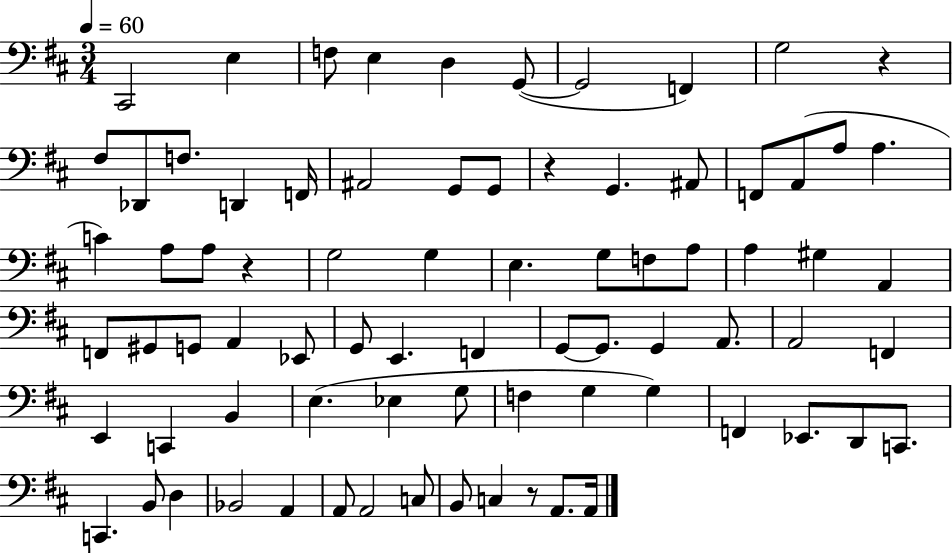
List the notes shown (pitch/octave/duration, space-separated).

C#2/h E3/q F3/e E3/q D3/q G2/e G2/h F2/q G3/h R/q F#3/e Db2/e F3/e. D2/q F2/s A#2/h G2/e G2/e R/q G2/q. A#2/e F2/e A2/e A3/e A3/q. C4/q A3/e A3/e R/q G3/h G3/q E3/q. G3/e F3/e A3/e A3/q G#3/q A2/q F2/e G#2/e G2/e A2/q Eb2/e G2/e E2/q. F2/q G2/e G2/e. G2/q A2/e. A2/h F2/q E2/q C2/q B2/q E3/q. Eb3/q G3/e F3/q G3/q G3/q F2/q Eb2/e. D2/e C2/e. C2/q. B2/e D3/q Bb2/h A2/q A2/e A2/h C3/e B2/e C3/q R/e A2/e. A2/s